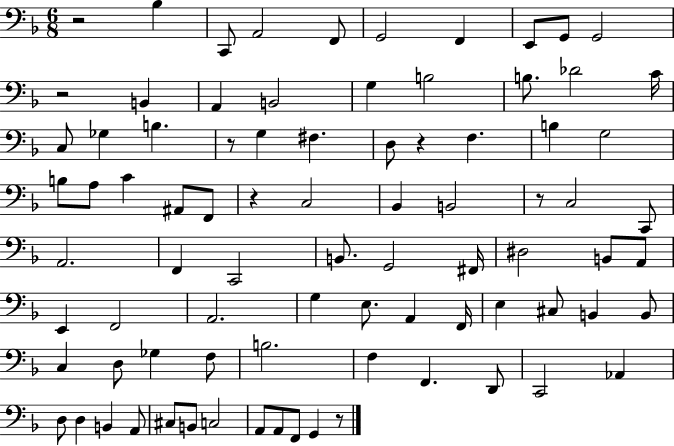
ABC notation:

X:1
T:
M:6/8
L:1/8
K:F clef=bass
z4 B,2 | C,, A,,4 F,, | G,,4 F,,2 | E,, G,, G,,4 |
z4 =B,,2 | A,,2 =B,,4 | G,2 =B,4 | =B,3/2 _D4 C/2 |
C, _G,2 =B,3 | z G,2 ^F,3 | D, z2 F,3 | =B,2 G,4 |
=B, A, C2 ^A,, F,, | z2 C,4 | B,,2 =B,,4 | z C,4 C,, |
A,,6 | F,,2 C,,4 | =B,,3/2 G,,4 ^F,,/2 | ^D,4 =B,, A,, |
E,,2 F,,4 | A,,6 | G,2 E,3/2 A,,2 F,,/2 | E,2 ^C, =B,,2 =B,, |
C,2 D, _G,2 F, | =B,6 | F,2 F,,3 D,, | C,,4 _A,,2 |
D, D,2 =B,,2 A,, | ^C, =B,, =C,4 | A,, A,, F,, G,,2 z |]